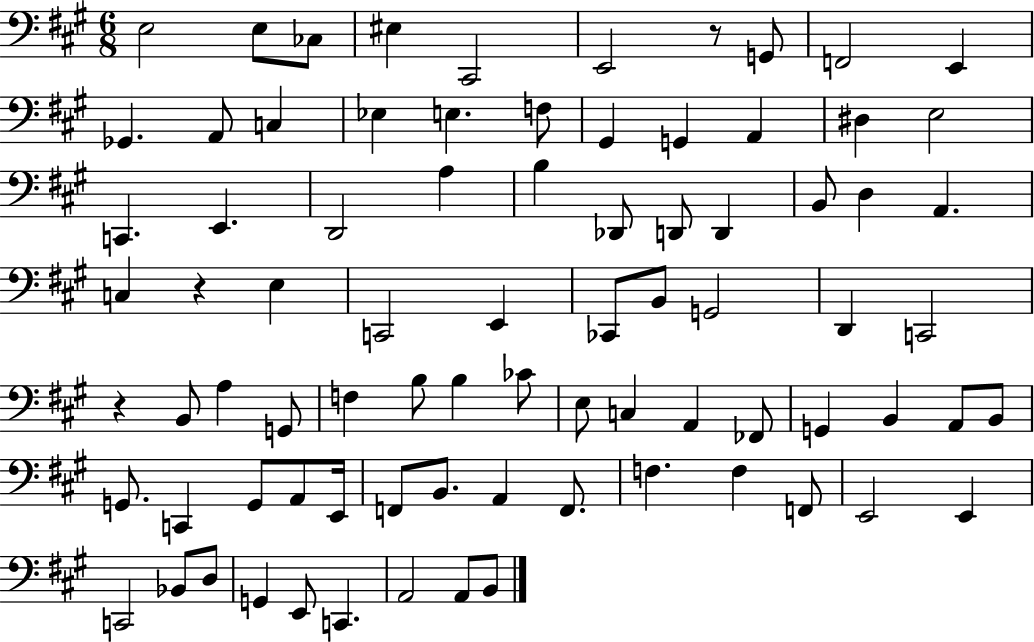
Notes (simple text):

E3/h E3/e Cb3/e E#3/q C#2/h E2/h R/e G2/e F2/h E2/q Gb2/q. A2/e C3/q Eb3/q E3/q. F3/e G#2/q G2/q A2/q D#3/q E3/h C2/q. E2/q. D2/h A3/q B3/q Db2/e D2/e D2/q B2/e D3/q A2/q. C3/q R/q E3/q C2/h E2/q Cb2/e B2/e G2/h D2/q C2/h R/q B2/e A3/q G2/e F3/q B3/e B3/q Cb4/e E3/e C3/q A2/q Fb2/e G2/q B2/q A2/e B2/e G2/e. C2/q G2/e A2/e E2/s F2/e B2/e. A2/q F2/e. F3/q. F3/q F2/e E2/h E2/q C2/h Bb2/e D3/e G2/q E2/e C2/q. A2/h A2/e B2/e